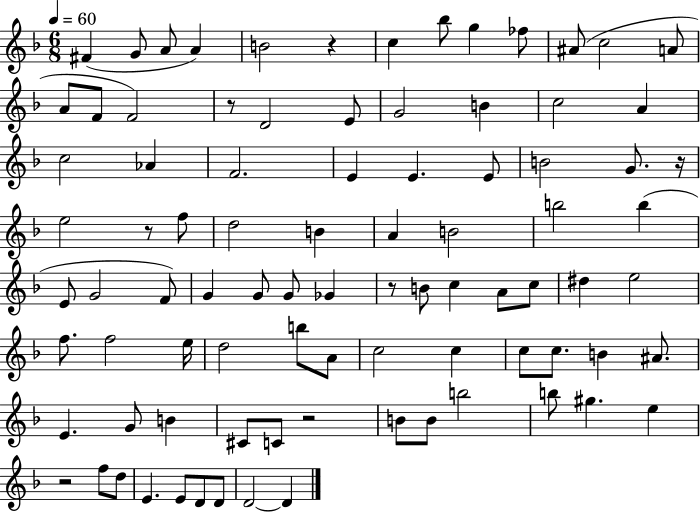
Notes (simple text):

F#4/q G4/e A4/e A4/q B4/h R/q C5/q Bb5/e G5/q Fb5/e A#4/e C5/h A4/e A4/e F4/e F4/h R/e D4/h E4/e G4/h B4/q C5/h A4/q C5/h Ab4/q F4/h. E4/q E4/q. E4/e B4/h G4/e. R/s E5/h R/e F5/e D5/h B4/q A4/q B4/h B5/h B5/q E4/e G4/h F4/e G4/q G4/e G4/e Gb4/q R/e B4/e C5/q A4/e C5/e D#5/q E5/h F5/e. F5/h E5/s D5/h B5/e A4/e C5/h C5/q C5/e C5/e. B4/q A#4/e. E4/q. G4/e B4/q C#4/e C4/e R/h B4/e B4/e B5/h B5/e G#5/q. E5/q R/h F5/e D5/e E4/q. E4/e D4/e D4/e D4/h D4/q